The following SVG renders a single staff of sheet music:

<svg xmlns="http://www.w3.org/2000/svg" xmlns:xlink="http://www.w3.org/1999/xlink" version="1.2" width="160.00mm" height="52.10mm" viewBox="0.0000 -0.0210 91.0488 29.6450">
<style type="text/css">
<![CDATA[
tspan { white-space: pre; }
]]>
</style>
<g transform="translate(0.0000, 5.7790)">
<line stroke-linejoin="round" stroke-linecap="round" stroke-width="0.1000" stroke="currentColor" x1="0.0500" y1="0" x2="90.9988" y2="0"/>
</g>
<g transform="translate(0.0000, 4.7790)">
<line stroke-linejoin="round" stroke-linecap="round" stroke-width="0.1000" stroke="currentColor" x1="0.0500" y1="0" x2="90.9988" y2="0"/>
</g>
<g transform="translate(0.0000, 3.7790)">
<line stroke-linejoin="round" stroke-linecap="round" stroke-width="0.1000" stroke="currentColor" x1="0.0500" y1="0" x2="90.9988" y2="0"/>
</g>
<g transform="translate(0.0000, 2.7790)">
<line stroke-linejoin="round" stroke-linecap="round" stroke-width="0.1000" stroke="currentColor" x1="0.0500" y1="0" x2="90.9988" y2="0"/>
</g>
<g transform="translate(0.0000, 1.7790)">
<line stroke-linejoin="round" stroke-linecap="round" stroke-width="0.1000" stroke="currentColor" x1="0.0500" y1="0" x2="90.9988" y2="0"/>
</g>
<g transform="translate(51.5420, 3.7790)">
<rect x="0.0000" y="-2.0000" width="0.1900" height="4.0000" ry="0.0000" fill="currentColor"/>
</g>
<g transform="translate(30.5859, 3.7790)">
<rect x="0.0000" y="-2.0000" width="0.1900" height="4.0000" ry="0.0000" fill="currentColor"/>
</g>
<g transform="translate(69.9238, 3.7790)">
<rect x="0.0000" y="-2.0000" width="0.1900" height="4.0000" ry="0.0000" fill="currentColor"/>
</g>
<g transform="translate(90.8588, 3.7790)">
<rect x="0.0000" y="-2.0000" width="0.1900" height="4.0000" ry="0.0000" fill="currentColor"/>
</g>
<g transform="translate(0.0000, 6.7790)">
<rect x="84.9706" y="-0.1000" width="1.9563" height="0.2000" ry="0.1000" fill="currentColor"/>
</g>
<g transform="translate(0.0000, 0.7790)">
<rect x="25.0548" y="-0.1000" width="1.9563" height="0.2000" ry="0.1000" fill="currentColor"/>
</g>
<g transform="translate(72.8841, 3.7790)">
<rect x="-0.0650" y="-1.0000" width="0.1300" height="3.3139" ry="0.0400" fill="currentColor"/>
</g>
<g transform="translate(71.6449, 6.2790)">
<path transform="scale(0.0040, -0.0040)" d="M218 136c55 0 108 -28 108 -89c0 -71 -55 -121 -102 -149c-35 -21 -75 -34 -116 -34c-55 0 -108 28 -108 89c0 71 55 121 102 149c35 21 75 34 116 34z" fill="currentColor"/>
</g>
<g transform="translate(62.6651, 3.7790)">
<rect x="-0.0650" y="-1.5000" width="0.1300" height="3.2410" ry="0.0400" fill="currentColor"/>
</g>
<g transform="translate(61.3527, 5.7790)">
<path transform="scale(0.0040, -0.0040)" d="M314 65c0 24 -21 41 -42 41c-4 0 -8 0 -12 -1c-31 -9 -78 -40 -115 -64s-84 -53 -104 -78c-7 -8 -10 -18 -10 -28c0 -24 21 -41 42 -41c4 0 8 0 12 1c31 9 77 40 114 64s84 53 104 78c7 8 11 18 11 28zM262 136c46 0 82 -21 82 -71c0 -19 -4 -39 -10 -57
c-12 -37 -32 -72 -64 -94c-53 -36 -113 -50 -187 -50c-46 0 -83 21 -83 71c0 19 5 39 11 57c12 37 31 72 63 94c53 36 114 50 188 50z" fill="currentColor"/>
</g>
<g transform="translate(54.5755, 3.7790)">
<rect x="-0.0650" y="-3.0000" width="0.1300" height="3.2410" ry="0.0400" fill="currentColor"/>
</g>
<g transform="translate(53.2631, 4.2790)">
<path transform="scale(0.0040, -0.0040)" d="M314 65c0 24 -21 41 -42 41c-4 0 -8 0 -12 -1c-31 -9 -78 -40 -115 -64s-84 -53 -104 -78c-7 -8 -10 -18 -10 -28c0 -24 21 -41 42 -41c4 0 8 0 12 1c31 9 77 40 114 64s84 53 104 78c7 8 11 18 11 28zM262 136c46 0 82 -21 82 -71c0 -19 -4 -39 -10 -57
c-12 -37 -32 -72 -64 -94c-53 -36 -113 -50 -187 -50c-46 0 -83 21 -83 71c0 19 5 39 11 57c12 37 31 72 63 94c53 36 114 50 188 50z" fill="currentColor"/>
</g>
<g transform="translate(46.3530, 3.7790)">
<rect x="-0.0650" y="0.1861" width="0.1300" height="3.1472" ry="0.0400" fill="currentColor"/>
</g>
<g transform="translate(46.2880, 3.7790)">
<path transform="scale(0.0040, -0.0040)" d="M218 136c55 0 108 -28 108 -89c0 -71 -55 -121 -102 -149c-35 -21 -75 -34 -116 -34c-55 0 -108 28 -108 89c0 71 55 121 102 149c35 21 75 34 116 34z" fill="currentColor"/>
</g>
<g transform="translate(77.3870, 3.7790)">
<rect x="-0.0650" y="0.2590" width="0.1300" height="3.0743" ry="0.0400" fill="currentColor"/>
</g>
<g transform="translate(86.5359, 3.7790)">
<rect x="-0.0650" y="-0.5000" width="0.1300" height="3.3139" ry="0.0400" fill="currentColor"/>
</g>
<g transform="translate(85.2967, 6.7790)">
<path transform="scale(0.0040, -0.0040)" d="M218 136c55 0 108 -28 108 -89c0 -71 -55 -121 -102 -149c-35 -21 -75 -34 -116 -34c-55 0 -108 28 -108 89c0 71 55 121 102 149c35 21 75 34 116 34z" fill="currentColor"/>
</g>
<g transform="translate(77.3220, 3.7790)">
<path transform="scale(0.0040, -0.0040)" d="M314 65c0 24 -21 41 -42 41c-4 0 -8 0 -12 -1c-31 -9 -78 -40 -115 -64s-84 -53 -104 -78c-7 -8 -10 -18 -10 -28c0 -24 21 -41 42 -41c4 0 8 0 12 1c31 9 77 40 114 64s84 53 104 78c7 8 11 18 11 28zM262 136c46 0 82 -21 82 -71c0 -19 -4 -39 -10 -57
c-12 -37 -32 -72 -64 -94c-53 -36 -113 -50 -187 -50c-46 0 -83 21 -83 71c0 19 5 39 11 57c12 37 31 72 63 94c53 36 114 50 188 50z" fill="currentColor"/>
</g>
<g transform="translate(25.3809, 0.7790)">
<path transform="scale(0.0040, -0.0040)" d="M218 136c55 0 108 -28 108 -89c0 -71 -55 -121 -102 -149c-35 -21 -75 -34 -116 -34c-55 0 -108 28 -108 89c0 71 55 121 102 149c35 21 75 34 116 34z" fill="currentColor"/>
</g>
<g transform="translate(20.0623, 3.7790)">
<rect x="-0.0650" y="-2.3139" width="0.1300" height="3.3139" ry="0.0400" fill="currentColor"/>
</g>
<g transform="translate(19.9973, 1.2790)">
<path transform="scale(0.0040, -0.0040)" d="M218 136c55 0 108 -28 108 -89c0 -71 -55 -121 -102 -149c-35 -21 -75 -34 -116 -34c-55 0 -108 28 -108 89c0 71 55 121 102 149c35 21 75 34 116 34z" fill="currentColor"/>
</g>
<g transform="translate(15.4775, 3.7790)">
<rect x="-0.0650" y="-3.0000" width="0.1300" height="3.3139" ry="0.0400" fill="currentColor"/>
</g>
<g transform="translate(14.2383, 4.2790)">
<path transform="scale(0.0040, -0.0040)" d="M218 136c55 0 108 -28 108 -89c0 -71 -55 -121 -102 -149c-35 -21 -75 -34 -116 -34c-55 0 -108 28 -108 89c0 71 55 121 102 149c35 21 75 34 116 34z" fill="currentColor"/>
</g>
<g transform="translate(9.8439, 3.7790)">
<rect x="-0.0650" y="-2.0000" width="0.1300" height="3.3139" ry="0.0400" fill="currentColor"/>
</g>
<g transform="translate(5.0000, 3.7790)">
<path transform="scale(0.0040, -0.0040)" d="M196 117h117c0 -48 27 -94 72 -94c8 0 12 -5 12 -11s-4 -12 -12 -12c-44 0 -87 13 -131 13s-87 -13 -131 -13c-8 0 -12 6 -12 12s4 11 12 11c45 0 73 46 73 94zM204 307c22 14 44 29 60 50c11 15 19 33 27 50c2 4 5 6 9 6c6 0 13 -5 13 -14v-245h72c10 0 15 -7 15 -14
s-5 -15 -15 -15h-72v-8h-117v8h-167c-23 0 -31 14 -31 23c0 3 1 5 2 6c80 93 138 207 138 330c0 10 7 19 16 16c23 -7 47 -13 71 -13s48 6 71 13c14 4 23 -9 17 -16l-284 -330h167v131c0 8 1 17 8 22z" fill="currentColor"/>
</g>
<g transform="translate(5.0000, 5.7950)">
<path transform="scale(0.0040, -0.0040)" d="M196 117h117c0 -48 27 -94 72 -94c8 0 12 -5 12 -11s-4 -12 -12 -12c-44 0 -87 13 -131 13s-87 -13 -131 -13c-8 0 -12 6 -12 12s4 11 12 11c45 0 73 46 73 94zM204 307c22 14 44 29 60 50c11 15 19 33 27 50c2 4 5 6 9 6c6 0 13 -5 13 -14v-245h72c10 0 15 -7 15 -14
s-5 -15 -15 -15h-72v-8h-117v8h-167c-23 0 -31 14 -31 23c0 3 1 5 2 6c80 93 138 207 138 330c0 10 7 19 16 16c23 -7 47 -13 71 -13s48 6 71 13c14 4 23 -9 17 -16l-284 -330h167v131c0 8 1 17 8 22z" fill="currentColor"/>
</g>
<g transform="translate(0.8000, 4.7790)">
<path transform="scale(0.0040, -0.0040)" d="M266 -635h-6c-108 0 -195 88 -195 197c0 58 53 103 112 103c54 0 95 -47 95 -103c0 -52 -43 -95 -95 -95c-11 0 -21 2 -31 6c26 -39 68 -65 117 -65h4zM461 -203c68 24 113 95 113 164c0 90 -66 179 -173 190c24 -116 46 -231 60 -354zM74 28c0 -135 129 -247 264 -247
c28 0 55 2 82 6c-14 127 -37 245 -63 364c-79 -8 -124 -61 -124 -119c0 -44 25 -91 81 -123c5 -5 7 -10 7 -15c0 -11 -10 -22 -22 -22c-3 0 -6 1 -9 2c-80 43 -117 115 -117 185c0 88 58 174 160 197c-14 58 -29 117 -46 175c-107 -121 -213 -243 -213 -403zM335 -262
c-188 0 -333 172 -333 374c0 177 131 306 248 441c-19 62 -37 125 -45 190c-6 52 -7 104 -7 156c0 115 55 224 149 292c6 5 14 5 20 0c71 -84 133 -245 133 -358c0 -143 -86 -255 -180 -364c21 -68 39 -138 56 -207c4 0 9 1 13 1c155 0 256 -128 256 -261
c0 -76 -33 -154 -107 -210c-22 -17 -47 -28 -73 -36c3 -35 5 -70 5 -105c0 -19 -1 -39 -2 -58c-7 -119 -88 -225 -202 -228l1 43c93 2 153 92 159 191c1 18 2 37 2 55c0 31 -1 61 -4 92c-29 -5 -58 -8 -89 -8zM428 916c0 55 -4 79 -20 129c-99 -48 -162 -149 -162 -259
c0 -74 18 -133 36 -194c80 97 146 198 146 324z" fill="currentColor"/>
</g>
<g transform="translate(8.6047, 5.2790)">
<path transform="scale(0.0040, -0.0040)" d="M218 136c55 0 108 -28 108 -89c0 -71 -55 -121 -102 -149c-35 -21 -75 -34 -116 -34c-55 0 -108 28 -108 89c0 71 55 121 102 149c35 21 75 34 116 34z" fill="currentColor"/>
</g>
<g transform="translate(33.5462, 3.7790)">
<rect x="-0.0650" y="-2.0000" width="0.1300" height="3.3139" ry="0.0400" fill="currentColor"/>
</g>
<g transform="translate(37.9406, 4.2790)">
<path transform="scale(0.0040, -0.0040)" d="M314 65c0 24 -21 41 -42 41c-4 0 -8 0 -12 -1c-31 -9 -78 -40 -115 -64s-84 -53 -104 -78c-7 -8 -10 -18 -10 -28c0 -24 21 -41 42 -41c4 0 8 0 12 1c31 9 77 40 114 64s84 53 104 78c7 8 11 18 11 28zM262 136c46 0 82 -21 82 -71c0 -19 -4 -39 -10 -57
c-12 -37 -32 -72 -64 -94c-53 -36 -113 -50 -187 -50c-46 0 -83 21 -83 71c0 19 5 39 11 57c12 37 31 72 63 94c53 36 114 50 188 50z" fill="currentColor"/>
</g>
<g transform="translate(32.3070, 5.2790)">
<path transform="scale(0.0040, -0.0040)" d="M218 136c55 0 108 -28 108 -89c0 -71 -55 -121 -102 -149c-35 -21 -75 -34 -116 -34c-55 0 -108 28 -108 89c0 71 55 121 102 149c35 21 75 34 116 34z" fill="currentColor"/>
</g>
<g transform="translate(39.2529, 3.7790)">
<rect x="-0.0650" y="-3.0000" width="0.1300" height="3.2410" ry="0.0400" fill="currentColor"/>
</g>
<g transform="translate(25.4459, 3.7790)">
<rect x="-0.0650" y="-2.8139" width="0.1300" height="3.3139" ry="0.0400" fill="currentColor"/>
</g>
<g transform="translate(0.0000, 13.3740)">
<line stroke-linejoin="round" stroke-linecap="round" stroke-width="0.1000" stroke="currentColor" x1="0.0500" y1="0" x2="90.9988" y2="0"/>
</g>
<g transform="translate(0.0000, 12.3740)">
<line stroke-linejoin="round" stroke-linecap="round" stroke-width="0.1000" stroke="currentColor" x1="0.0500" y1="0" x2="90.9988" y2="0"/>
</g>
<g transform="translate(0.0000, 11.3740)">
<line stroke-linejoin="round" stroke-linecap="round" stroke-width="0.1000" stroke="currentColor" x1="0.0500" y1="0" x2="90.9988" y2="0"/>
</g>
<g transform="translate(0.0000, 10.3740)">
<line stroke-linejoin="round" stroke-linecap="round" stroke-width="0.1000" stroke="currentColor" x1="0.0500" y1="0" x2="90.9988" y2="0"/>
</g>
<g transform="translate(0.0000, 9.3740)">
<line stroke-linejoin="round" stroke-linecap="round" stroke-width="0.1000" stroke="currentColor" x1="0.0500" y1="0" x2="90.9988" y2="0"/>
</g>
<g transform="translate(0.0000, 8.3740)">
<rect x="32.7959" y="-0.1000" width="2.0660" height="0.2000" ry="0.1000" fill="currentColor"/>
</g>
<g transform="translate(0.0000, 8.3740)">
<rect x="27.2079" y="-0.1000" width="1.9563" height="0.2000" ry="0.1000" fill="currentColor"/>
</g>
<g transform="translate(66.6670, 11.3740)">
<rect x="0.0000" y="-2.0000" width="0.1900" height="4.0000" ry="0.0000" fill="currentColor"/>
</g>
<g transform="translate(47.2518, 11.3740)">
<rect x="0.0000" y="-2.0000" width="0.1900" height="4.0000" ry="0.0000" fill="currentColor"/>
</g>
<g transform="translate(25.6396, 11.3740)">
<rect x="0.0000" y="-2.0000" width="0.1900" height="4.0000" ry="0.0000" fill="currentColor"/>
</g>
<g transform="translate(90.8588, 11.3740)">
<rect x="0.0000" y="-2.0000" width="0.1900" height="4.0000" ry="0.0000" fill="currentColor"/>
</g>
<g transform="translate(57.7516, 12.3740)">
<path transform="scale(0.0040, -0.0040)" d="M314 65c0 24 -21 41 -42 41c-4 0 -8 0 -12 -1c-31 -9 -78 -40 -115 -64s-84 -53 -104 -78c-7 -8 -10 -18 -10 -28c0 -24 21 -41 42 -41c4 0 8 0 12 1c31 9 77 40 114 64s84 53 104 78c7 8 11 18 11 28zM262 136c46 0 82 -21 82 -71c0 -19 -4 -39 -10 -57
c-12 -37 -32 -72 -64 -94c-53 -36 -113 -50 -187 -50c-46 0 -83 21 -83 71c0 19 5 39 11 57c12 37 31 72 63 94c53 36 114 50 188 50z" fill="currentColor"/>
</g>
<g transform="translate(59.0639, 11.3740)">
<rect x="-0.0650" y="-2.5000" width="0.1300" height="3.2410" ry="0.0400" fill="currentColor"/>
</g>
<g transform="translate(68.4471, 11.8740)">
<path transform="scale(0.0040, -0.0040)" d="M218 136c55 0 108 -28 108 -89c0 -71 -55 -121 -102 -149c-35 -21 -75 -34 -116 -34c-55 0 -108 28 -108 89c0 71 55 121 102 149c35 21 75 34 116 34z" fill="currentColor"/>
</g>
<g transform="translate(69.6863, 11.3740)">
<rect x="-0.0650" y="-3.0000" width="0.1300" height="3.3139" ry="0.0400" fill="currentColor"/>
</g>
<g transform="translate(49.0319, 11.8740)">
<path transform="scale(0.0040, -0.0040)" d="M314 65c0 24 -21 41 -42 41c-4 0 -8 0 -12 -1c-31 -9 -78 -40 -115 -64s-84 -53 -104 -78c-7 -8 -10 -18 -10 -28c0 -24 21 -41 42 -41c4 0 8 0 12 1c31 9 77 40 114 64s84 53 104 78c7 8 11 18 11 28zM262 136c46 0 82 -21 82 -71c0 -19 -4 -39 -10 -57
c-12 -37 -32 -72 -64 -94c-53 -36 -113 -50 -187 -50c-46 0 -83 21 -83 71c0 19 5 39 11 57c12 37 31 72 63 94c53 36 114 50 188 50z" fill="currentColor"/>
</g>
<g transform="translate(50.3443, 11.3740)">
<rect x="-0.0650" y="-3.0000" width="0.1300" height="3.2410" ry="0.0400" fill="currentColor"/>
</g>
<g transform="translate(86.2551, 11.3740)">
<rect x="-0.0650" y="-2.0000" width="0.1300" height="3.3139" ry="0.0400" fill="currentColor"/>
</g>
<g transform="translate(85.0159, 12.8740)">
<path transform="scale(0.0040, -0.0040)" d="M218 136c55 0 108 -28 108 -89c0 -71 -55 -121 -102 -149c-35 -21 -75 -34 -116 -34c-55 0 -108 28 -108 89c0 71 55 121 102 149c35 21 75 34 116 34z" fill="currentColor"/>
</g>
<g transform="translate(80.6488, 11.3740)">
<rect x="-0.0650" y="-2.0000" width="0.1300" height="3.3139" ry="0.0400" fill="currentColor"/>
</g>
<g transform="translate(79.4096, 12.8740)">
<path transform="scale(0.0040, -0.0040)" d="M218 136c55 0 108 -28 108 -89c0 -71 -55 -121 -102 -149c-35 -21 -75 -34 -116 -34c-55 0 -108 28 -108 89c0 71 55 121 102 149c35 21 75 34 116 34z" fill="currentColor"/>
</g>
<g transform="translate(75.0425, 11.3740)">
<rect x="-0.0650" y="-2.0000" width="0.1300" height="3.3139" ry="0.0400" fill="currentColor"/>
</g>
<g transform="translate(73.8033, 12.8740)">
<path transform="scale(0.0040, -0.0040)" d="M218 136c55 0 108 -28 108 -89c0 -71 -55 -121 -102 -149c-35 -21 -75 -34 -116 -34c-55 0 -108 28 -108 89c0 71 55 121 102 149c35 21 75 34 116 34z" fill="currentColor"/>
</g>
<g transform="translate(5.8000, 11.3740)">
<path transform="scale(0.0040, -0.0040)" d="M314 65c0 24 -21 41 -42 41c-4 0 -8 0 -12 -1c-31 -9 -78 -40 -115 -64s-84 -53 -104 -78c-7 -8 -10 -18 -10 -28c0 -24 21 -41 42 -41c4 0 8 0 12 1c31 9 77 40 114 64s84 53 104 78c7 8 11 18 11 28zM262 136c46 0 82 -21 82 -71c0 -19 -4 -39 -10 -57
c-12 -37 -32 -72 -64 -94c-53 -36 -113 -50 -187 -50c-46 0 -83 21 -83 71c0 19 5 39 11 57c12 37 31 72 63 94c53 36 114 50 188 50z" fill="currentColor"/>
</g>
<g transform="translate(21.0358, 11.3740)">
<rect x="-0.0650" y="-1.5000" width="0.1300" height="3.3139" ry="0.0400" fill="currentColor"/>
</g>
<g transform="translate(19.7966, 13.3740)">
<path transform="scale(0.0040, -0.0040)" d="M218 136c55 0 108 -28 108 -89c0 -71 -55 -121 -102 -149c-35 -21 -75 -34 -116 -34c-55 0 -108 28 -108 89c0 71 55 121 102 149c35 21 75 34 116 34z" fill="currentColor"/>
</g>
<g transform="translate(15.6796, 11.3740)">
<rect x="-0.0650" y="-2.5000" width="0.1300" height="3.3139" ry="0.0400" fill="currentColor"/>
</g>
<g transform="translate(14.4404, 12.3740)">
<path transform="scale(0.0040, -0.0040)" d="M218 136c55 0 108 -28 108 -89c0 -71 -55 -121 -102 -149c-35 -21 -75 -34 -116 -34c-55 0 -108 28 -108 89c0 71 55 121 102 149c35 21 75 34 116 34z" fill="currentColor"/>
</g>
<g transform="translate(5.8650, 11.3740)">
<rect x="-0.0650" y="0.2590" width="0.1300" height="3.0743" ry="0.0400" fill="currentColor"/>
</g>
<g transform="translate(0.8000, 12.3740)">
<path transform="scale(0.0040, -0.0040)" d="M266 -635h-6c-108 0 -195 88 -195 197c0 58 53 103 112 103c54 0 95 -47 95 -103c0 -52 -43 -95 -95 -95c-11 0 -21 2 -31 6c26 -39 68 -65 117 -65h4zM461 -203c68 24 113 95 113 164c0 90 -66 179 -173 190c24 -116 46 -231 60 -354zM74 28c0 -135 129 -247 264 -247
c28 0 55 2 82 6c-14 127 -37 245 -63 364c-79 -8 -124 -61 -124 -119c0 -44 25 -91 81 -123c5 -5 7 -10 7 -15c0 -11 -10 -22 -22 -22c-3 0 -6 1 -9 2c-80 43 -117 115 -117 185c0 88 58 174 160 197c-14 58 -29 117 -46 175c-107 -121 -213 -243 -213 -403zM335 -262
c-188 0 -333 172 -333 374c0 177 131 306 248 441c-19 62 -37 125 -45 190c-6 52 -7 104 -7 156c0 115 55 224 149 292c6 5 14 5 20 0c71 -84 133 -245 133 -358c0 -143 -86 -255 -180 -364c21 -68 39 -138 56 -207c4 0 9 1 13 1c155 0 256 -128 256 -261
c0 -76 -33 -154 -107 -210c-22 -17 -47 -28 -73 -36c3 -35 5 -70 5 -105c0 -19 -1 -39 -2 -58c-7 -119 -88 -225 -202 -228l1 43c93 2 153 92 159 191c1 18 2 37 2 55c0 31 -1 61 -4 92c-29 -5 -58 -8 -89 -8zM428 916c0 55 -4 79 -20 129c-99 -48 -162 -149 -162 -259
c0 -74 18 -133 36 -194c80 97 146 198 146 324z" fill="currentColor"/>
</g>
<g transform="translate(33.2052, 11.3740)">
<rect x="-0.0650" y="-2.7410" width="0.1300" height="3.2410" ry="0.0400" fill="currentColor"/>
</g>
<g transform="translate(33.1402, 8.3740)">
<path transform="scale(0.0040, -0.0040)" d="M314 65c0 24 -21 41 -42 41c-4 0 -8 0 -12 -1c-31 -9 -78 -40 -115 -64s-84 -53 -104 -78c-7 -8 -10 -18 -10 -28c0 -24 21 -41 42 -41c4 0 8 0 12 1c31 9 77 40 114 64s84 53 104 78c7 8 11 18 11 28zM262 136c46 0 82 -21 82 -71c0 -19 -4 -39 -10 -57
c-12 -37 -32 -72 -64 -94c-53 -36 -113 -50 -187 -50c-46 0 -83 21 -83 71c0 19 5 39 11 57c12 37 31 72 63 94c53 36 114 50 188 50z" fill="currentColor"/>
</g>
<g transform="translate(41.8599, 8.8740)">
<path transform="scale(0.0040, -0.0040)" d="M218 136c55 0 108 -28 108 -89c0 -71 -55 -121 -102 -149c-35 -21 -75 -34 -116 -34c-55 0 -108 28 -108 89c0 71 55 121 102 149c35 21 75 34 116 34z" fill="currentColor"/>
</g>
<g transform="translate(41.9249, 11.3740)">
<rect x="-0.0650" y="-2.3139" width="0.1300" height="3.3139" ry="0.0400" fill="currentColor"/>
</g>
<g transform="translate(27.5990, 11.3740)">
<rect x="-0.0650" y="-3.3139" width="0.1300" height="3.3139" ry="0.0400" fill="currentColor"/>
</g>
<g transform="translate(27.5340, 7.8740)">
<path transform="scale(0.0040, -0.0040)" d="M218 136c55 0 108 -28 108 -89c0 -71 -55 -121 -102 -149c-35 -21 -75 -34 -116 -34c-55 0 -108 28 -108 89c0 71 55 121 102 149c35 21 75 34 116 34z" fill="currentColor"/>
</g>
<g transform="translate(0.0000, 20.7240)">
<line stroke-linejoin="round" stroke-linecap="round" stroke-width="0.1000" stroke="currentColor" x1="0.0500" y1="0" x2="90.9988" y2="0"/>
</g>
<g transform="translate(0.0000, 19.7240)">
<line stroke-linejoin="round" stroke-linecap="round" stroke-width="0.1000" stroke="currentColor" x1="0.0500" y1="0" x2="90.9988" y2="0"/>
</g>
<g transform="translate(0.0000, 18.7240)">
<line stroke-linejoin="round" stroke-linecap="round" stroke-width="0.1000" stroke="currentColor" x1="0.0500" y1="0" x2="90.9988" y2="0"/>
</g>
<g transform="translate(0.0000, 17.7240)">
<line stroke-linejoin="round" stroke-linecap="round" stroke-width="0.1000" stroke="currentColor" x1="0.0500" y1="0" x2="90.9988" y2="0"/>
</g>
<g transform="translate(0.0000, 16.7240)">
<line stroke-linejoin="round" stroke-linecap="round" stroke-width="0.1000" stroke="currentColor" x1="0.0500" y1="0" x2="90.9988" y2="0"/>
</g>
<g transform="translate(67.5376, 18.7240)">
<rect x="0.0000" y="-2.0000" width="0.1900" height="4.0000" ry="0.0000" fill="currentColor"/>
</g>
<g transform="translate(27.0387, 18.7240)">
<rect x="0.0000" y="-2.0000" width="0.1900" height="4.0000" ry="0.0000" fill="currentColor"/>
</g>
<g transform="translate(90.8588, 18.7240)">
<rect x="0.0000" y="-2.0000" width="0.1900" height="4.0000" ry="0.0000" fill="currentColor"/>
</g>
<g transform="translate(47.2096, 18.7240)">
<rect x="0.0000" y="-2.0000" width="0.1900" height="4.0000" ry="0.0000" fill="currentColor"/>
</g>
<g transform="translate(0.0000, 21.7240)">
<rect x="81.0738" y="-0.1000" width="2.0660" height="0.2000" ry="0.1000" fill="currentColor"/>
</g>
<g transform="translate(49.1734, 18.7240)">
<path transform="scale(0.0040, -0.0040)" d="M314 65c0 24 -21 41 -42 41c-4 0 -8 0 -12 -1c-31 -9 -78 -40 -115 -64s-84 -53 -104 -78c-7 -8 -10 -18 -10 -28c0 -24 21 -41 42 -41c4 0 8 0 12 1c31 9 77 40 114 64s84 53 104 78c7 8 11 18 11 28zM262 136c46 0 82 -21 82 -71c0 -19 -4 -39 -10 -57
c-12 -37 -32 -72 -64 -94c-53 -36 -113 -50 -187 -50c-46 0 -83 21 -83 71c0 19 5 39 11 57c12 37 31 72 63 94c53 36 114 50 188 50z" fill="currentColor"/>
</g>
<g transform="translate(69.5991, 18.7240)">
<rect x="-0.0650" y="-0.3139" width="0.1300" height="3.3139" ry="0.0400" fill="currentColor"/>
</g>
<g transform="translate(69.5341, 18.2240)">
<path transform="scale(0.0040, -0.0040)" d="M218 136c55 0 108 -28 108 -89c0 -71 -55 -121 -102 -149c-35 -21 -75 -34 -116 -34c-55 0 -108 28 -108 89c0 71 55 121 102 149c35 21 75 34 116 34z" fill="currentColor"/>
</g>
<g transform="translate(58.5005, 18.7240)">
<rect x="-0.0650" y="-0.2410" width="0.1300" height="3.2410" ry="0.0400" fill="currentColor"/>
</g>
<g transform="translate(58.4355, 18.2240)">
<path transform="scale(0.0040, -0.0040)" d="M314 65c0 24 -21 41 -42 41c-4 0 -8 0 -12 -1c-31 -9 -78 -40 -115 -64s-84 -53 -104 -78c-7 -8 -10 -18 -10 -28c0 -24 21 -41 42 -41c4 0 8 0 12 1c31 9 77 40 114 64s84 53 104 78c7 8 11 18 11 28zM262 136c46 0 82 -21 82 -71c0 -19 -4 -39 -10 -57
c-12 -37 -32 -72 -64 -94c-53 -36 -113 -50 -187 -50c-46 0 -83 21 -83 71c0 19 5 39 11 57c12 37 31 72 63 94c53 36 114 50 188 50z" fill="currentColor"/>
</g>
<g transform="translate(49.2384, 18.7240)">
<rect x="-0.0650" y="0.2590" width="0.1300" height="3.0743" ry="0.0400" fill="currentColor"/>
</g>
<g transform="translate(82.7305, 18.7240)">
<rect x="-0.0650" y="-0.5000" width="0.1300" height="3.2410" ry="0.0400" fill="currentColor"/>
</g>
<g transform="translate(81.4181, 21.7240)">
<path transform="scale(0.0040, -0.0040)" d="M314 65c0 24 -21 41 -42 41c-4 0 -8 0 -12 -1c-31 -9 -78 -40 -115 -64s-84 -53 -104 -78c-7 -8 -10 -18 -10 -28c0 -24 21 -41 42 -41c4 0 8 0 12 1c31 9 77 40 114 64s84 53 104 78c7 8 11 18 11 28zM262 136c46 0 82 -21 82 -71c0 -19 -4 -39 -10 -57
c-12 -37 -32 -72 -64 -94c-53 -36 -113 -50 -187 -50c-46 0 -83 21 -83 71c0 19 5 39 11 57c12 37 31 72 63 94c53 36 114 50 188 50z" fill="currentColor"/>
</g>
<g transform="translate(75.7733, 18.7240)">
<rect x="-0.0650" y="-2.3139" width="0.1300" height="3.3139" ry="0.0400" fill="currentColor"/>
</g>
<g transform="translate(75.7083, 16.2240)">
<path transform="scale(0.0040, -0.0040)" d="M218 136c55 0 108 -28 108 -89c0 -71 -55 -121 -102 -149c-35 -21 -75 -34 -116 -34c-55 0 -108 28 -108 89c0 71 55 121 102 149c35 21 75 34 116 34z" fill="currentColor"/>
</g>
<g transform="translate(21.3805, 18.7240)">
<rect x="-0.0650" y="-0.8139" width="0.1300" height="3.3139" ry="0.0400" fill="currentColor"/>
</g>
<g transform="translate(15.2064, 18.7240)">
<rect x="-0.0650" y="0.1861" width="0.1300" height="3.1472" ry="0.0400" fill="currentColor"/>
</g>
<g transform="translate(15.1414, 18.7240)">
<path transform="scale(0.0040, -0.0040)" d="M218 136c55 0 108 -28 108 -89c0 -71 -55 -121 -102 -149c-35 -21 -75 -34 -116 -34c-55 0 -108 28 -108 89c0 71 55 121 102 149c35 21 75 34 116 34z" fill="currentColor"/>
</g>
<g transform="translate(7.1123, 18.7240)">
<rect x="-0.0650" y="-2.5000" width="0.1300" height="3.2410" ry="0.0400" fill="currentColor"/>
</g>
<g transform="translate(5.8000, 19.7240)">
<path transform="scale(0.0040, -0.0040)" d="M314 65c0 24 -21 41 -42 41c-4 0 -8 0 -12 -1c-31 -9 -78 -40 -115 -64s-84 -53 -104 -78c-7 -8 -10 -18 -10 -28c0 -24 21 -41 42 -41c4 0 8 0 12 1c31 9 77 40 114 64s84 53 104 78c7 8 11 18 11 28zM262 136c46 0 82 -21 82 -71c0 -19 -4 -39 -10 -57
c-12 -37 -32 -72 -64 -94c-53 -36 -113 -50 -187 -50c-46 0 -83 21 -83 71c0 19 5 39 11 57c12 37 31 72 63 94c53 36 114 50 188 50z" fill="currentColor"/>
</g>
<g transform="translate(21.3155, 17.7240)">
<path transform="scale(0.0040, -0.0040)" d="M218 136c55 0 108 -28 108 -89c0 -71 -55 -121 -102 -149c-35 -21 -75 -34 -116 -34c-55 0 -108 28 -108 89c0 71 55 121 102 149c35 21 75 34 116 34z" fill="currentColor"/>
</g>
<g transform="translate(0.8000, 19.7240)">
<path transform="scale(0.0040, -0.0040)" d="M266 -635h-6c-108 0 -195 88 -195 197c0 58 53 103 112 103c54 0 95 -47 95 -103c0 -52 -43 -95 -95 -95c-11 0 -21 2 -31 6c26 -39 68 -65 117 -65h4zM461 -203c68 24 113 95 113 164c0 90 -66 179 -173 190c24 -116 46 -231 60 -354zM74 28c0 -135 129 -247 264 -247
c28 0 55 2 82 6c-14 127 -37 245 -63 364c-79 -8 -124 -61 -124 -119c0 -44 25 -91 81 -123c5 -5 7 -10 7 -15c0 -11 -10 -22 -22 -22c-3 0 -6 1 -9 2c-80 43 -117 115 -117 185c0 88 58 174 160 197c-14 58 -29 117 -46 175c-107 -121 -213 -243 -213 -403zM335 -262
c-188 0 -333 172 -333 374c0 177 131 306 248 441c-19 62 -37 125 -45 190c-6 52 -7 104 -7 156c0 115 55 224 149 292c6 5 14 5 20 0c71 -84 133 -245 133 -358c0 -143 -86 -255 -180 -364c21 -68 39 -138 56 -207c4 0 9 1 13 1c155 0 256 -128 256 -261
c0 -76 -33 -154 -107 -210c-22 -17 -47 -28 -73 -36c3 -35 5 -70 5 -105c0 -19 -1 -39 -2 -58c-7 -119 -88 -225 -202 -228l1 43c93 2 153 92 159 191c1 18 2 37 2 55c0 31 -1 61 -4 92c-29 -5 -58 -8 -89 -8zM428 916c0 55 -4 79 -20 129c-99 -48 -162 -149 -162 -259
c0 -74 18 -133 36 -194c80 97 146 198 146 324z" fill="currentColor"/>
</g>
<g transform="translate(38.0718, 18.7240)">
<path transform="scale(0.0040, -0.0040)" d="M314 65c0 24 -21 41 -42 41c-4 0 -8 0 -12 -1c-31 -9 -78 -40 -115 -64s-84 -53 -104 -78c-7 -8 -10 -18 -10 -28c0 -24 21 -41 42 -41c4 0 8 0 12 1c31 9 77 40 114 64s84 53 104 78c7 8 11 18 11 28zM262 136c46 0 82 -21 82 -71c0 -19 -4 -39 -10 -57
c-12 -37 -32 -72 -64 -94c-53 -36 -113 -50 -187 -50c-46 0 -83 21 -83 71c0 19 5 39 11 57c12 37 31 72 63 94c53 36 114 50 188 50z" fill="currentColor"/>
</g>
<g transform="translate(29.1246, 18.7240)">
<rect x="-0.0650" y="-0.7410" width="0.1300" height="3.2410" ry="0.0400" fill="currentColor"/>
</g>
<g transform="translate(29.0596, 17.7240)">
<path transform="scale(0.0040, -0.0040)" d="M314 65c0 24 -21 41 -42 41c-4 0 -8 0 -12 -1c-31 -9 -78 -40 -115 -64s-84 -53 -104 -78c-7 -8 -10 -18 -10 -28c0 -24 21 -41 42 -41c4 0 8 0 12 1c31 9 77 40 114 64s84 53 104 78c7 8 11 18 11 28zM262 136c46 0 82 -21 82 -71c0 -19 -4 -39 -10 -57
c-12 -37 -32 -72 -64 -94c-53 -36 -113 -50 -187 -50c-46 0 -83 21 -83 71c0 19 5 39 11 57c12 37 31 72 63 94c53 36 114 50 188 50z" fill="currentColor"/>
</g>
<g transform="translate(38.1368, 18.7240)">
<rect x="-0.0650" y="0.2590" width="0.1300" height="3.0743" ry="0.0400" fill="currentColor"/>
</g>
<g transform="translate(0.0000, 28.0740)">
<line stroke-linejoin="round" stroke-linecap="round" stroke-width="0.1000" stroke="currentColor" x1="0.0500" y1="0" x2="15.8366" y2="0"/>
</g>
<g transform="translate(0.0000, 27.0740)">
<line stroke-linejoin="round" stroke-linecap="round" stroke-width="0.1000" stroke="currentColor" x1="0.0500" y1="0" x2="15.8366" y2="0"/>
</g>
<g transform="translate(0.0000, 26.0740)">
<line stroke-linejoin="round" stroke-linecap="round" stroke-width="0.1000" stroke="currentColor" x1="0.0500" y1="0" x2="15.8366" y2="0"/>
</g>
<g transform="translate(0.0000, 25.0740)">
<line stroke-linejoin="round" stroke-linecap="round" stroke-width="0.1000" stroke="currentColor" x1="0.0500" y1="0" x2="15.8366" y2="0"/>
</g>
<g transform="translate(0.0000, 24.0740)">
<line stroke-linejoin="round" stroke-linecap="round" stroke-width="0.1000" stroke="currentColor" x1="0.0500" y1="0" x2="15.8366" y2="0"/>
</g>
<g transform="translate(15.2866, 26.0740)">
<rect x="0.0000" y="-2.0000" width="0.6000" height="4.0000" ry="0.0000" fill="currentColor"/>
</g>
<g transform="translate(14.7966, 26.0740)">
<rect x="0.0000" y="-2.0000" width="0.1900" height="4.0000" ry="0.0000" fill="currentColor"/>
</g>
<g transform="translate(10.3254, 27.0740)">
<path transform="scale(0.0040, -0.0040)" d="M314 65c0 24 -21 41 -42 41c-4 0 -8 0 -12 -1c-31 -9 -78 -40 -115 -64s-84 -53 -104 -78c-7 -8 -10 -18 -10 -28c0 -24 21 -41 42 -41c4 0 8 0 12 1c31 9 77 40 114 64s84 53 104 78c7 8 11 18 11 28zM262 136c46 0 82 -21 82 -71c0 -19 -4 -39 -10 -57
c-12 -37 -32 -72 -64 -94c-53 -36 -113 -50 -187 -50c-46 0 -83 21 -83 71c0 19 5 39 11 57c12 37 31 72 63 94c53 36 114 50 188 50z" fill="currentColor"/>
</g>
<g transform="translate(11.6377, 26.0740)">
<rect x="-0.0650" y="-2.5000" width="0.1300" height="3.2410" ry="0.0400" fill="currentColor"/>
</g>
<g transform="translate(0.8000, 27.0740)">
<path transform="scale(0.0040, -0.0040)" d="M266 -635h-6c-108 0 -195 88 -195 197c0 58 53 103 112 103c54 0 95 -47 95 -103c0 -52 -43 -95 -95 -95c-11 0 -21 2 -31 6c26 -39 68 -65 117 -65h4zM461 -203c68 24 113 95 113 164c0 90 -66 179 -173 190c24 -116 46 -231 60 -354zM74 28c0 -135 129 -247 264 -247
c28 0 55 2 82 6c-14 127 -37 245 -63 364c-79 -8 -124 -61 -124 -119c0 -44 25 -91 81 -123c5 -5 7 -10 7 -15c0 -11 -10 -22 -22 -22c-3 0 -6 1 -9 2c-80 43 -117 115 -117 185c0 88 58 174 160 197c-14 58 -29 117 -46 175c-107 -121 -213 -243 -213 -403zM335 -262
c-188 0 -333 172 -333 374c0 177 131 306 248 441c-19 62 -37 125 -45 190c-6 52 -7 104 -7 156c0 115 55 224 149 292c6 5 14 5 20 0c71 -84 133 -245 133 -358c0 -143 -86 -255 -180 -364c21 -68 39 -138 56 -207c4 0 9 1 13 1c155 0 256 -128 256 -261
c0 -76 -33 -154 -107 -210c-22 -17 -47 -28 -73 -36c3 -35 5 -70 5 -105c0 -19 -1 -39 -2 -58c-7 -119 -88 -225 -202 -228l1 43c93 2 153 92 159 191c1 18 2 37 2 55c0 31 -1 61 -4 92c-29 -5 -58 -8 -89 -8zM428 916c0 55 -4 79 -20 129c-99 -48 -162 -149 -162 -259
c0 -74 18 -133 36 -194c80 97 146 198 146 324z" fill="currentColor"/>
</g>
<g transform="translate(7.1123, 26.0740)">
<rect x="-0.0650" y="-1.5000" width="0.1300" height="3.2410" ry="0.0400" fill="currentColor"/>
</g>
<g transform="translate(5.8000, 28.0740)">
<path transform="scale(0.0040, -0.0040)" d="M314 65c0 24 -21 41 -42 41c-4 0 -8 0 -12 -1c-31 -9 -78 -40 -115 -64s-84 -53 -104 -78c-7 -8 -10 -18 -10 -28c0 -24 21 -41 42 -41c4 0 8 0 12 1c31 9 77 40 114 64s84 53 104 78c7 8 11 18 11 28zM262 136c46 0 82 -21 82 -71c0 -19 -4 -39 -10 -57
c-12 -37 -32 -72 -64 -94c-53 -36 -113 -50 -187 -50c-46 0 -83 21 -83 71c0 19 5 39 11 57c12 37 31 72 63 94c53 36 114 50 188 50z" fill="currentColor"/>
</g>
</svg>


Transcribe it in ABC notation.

X:1
T:
M:4/4
L:1/8
K:C
F2 A2 g2 a2 | F2 A4 B2 | A4 E4 | D2 B4 C2 |
B4 G2 E2 | b2 a4 g2 | A4 G4 | A2 F2 F2 F2 |
G4 B2 d2 | d4 B4 | B4 c4 | c2 g2 C4 |
E4 G4 |]